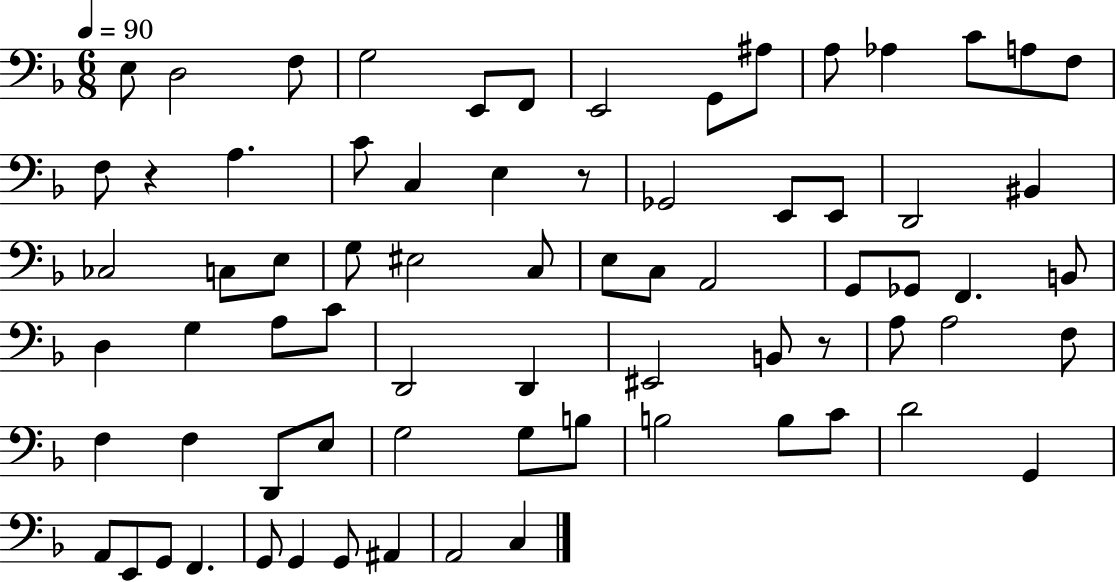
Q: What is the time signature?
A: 6/8